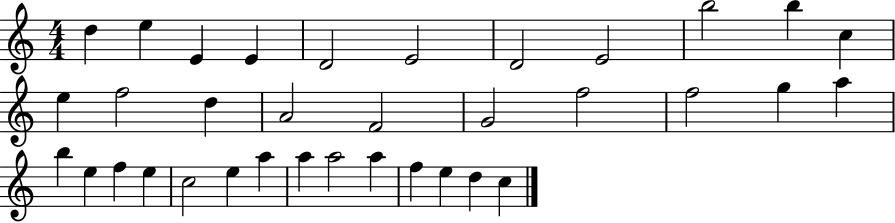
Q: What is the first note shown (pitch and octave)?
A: D5